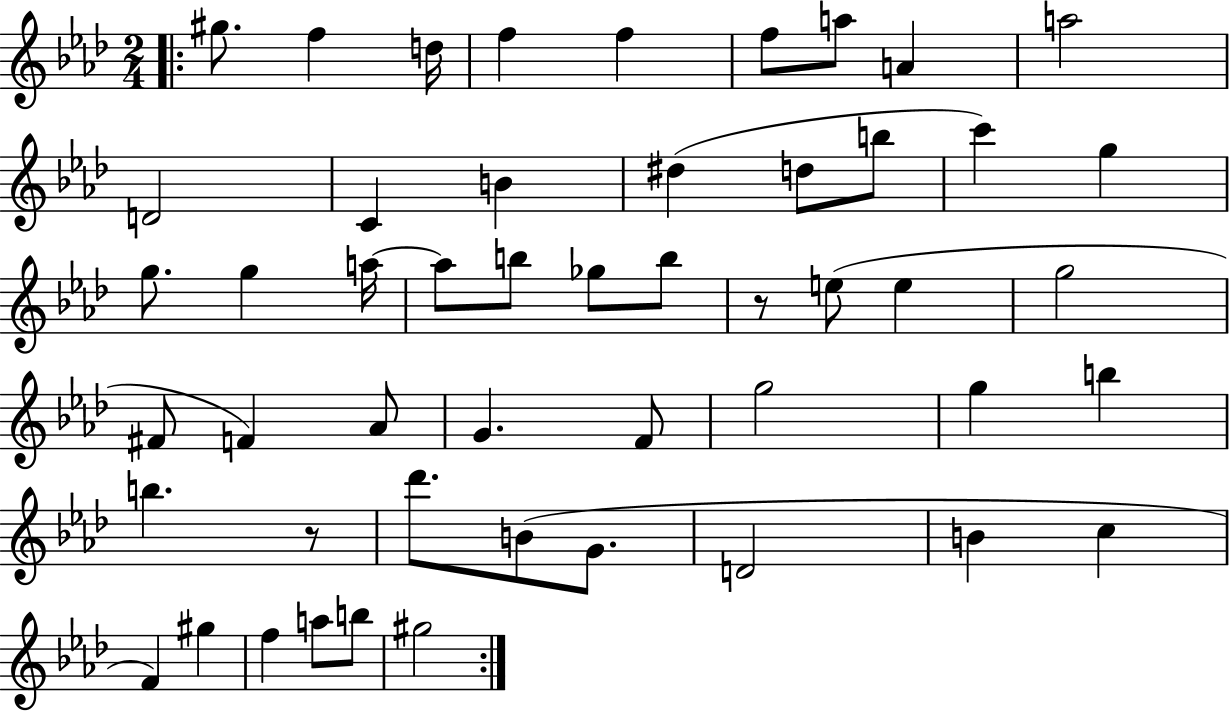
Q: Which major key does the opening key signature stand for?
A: Ab major